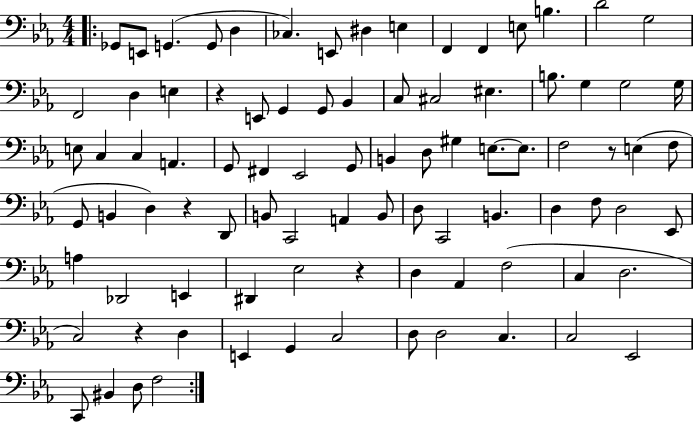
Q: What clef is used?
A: bass